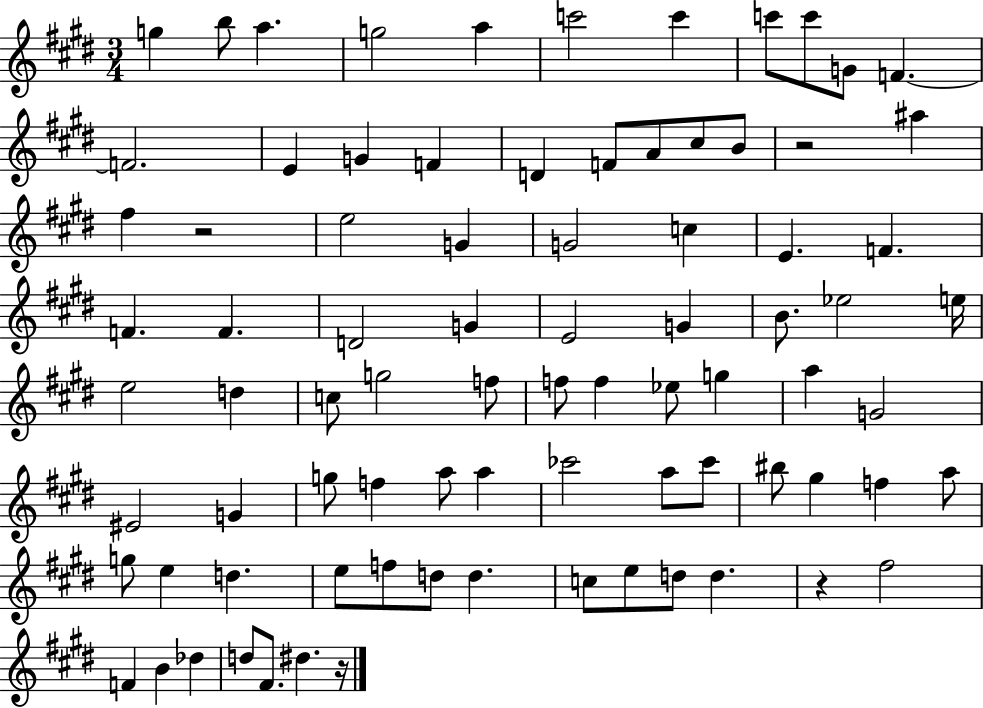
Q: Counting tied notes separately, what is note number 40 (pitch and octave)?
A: C5